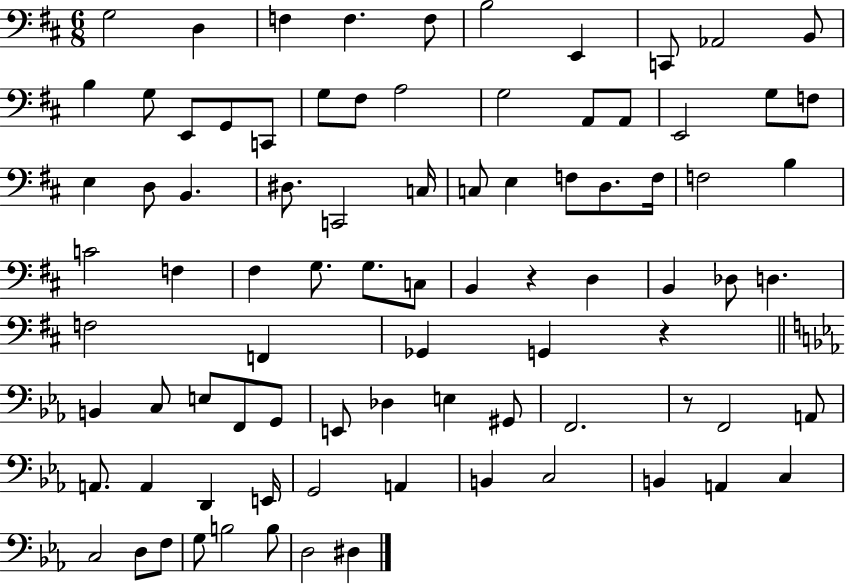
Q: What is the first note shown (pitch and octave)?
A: G3